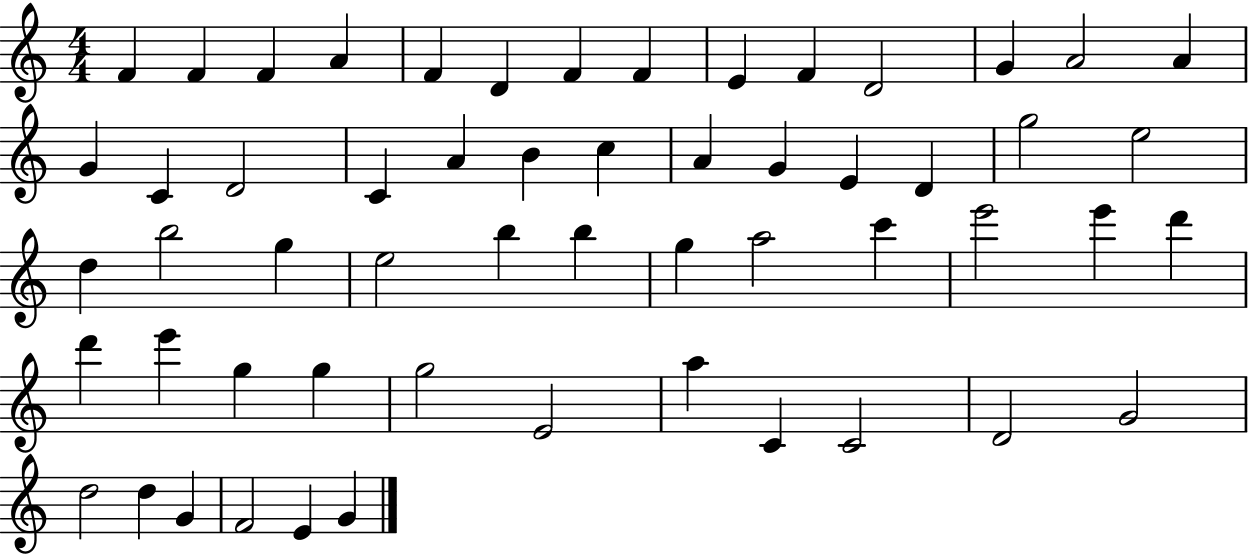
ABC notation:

X:1
T:
M:4/4
L:1/8
K:C
F2 F2 F2 A2 | F2 D2 F2 F2 | E2 F2 D4 | G2 A4 A2 |
G2 C2 D4 | C2 A2 B2 c2 | A2 G2 E2 D2 | g4 e4 |
d2 b4 g2 | e4 b2 b2 | g2 a4 c'2 | e'4 e'2 d'2 |
d'2 e'2 g2 g2 | g4 E4 | a2 C2 C4 | D4 G4 |
d4 d2 G2 | F4 E2 G2 |]